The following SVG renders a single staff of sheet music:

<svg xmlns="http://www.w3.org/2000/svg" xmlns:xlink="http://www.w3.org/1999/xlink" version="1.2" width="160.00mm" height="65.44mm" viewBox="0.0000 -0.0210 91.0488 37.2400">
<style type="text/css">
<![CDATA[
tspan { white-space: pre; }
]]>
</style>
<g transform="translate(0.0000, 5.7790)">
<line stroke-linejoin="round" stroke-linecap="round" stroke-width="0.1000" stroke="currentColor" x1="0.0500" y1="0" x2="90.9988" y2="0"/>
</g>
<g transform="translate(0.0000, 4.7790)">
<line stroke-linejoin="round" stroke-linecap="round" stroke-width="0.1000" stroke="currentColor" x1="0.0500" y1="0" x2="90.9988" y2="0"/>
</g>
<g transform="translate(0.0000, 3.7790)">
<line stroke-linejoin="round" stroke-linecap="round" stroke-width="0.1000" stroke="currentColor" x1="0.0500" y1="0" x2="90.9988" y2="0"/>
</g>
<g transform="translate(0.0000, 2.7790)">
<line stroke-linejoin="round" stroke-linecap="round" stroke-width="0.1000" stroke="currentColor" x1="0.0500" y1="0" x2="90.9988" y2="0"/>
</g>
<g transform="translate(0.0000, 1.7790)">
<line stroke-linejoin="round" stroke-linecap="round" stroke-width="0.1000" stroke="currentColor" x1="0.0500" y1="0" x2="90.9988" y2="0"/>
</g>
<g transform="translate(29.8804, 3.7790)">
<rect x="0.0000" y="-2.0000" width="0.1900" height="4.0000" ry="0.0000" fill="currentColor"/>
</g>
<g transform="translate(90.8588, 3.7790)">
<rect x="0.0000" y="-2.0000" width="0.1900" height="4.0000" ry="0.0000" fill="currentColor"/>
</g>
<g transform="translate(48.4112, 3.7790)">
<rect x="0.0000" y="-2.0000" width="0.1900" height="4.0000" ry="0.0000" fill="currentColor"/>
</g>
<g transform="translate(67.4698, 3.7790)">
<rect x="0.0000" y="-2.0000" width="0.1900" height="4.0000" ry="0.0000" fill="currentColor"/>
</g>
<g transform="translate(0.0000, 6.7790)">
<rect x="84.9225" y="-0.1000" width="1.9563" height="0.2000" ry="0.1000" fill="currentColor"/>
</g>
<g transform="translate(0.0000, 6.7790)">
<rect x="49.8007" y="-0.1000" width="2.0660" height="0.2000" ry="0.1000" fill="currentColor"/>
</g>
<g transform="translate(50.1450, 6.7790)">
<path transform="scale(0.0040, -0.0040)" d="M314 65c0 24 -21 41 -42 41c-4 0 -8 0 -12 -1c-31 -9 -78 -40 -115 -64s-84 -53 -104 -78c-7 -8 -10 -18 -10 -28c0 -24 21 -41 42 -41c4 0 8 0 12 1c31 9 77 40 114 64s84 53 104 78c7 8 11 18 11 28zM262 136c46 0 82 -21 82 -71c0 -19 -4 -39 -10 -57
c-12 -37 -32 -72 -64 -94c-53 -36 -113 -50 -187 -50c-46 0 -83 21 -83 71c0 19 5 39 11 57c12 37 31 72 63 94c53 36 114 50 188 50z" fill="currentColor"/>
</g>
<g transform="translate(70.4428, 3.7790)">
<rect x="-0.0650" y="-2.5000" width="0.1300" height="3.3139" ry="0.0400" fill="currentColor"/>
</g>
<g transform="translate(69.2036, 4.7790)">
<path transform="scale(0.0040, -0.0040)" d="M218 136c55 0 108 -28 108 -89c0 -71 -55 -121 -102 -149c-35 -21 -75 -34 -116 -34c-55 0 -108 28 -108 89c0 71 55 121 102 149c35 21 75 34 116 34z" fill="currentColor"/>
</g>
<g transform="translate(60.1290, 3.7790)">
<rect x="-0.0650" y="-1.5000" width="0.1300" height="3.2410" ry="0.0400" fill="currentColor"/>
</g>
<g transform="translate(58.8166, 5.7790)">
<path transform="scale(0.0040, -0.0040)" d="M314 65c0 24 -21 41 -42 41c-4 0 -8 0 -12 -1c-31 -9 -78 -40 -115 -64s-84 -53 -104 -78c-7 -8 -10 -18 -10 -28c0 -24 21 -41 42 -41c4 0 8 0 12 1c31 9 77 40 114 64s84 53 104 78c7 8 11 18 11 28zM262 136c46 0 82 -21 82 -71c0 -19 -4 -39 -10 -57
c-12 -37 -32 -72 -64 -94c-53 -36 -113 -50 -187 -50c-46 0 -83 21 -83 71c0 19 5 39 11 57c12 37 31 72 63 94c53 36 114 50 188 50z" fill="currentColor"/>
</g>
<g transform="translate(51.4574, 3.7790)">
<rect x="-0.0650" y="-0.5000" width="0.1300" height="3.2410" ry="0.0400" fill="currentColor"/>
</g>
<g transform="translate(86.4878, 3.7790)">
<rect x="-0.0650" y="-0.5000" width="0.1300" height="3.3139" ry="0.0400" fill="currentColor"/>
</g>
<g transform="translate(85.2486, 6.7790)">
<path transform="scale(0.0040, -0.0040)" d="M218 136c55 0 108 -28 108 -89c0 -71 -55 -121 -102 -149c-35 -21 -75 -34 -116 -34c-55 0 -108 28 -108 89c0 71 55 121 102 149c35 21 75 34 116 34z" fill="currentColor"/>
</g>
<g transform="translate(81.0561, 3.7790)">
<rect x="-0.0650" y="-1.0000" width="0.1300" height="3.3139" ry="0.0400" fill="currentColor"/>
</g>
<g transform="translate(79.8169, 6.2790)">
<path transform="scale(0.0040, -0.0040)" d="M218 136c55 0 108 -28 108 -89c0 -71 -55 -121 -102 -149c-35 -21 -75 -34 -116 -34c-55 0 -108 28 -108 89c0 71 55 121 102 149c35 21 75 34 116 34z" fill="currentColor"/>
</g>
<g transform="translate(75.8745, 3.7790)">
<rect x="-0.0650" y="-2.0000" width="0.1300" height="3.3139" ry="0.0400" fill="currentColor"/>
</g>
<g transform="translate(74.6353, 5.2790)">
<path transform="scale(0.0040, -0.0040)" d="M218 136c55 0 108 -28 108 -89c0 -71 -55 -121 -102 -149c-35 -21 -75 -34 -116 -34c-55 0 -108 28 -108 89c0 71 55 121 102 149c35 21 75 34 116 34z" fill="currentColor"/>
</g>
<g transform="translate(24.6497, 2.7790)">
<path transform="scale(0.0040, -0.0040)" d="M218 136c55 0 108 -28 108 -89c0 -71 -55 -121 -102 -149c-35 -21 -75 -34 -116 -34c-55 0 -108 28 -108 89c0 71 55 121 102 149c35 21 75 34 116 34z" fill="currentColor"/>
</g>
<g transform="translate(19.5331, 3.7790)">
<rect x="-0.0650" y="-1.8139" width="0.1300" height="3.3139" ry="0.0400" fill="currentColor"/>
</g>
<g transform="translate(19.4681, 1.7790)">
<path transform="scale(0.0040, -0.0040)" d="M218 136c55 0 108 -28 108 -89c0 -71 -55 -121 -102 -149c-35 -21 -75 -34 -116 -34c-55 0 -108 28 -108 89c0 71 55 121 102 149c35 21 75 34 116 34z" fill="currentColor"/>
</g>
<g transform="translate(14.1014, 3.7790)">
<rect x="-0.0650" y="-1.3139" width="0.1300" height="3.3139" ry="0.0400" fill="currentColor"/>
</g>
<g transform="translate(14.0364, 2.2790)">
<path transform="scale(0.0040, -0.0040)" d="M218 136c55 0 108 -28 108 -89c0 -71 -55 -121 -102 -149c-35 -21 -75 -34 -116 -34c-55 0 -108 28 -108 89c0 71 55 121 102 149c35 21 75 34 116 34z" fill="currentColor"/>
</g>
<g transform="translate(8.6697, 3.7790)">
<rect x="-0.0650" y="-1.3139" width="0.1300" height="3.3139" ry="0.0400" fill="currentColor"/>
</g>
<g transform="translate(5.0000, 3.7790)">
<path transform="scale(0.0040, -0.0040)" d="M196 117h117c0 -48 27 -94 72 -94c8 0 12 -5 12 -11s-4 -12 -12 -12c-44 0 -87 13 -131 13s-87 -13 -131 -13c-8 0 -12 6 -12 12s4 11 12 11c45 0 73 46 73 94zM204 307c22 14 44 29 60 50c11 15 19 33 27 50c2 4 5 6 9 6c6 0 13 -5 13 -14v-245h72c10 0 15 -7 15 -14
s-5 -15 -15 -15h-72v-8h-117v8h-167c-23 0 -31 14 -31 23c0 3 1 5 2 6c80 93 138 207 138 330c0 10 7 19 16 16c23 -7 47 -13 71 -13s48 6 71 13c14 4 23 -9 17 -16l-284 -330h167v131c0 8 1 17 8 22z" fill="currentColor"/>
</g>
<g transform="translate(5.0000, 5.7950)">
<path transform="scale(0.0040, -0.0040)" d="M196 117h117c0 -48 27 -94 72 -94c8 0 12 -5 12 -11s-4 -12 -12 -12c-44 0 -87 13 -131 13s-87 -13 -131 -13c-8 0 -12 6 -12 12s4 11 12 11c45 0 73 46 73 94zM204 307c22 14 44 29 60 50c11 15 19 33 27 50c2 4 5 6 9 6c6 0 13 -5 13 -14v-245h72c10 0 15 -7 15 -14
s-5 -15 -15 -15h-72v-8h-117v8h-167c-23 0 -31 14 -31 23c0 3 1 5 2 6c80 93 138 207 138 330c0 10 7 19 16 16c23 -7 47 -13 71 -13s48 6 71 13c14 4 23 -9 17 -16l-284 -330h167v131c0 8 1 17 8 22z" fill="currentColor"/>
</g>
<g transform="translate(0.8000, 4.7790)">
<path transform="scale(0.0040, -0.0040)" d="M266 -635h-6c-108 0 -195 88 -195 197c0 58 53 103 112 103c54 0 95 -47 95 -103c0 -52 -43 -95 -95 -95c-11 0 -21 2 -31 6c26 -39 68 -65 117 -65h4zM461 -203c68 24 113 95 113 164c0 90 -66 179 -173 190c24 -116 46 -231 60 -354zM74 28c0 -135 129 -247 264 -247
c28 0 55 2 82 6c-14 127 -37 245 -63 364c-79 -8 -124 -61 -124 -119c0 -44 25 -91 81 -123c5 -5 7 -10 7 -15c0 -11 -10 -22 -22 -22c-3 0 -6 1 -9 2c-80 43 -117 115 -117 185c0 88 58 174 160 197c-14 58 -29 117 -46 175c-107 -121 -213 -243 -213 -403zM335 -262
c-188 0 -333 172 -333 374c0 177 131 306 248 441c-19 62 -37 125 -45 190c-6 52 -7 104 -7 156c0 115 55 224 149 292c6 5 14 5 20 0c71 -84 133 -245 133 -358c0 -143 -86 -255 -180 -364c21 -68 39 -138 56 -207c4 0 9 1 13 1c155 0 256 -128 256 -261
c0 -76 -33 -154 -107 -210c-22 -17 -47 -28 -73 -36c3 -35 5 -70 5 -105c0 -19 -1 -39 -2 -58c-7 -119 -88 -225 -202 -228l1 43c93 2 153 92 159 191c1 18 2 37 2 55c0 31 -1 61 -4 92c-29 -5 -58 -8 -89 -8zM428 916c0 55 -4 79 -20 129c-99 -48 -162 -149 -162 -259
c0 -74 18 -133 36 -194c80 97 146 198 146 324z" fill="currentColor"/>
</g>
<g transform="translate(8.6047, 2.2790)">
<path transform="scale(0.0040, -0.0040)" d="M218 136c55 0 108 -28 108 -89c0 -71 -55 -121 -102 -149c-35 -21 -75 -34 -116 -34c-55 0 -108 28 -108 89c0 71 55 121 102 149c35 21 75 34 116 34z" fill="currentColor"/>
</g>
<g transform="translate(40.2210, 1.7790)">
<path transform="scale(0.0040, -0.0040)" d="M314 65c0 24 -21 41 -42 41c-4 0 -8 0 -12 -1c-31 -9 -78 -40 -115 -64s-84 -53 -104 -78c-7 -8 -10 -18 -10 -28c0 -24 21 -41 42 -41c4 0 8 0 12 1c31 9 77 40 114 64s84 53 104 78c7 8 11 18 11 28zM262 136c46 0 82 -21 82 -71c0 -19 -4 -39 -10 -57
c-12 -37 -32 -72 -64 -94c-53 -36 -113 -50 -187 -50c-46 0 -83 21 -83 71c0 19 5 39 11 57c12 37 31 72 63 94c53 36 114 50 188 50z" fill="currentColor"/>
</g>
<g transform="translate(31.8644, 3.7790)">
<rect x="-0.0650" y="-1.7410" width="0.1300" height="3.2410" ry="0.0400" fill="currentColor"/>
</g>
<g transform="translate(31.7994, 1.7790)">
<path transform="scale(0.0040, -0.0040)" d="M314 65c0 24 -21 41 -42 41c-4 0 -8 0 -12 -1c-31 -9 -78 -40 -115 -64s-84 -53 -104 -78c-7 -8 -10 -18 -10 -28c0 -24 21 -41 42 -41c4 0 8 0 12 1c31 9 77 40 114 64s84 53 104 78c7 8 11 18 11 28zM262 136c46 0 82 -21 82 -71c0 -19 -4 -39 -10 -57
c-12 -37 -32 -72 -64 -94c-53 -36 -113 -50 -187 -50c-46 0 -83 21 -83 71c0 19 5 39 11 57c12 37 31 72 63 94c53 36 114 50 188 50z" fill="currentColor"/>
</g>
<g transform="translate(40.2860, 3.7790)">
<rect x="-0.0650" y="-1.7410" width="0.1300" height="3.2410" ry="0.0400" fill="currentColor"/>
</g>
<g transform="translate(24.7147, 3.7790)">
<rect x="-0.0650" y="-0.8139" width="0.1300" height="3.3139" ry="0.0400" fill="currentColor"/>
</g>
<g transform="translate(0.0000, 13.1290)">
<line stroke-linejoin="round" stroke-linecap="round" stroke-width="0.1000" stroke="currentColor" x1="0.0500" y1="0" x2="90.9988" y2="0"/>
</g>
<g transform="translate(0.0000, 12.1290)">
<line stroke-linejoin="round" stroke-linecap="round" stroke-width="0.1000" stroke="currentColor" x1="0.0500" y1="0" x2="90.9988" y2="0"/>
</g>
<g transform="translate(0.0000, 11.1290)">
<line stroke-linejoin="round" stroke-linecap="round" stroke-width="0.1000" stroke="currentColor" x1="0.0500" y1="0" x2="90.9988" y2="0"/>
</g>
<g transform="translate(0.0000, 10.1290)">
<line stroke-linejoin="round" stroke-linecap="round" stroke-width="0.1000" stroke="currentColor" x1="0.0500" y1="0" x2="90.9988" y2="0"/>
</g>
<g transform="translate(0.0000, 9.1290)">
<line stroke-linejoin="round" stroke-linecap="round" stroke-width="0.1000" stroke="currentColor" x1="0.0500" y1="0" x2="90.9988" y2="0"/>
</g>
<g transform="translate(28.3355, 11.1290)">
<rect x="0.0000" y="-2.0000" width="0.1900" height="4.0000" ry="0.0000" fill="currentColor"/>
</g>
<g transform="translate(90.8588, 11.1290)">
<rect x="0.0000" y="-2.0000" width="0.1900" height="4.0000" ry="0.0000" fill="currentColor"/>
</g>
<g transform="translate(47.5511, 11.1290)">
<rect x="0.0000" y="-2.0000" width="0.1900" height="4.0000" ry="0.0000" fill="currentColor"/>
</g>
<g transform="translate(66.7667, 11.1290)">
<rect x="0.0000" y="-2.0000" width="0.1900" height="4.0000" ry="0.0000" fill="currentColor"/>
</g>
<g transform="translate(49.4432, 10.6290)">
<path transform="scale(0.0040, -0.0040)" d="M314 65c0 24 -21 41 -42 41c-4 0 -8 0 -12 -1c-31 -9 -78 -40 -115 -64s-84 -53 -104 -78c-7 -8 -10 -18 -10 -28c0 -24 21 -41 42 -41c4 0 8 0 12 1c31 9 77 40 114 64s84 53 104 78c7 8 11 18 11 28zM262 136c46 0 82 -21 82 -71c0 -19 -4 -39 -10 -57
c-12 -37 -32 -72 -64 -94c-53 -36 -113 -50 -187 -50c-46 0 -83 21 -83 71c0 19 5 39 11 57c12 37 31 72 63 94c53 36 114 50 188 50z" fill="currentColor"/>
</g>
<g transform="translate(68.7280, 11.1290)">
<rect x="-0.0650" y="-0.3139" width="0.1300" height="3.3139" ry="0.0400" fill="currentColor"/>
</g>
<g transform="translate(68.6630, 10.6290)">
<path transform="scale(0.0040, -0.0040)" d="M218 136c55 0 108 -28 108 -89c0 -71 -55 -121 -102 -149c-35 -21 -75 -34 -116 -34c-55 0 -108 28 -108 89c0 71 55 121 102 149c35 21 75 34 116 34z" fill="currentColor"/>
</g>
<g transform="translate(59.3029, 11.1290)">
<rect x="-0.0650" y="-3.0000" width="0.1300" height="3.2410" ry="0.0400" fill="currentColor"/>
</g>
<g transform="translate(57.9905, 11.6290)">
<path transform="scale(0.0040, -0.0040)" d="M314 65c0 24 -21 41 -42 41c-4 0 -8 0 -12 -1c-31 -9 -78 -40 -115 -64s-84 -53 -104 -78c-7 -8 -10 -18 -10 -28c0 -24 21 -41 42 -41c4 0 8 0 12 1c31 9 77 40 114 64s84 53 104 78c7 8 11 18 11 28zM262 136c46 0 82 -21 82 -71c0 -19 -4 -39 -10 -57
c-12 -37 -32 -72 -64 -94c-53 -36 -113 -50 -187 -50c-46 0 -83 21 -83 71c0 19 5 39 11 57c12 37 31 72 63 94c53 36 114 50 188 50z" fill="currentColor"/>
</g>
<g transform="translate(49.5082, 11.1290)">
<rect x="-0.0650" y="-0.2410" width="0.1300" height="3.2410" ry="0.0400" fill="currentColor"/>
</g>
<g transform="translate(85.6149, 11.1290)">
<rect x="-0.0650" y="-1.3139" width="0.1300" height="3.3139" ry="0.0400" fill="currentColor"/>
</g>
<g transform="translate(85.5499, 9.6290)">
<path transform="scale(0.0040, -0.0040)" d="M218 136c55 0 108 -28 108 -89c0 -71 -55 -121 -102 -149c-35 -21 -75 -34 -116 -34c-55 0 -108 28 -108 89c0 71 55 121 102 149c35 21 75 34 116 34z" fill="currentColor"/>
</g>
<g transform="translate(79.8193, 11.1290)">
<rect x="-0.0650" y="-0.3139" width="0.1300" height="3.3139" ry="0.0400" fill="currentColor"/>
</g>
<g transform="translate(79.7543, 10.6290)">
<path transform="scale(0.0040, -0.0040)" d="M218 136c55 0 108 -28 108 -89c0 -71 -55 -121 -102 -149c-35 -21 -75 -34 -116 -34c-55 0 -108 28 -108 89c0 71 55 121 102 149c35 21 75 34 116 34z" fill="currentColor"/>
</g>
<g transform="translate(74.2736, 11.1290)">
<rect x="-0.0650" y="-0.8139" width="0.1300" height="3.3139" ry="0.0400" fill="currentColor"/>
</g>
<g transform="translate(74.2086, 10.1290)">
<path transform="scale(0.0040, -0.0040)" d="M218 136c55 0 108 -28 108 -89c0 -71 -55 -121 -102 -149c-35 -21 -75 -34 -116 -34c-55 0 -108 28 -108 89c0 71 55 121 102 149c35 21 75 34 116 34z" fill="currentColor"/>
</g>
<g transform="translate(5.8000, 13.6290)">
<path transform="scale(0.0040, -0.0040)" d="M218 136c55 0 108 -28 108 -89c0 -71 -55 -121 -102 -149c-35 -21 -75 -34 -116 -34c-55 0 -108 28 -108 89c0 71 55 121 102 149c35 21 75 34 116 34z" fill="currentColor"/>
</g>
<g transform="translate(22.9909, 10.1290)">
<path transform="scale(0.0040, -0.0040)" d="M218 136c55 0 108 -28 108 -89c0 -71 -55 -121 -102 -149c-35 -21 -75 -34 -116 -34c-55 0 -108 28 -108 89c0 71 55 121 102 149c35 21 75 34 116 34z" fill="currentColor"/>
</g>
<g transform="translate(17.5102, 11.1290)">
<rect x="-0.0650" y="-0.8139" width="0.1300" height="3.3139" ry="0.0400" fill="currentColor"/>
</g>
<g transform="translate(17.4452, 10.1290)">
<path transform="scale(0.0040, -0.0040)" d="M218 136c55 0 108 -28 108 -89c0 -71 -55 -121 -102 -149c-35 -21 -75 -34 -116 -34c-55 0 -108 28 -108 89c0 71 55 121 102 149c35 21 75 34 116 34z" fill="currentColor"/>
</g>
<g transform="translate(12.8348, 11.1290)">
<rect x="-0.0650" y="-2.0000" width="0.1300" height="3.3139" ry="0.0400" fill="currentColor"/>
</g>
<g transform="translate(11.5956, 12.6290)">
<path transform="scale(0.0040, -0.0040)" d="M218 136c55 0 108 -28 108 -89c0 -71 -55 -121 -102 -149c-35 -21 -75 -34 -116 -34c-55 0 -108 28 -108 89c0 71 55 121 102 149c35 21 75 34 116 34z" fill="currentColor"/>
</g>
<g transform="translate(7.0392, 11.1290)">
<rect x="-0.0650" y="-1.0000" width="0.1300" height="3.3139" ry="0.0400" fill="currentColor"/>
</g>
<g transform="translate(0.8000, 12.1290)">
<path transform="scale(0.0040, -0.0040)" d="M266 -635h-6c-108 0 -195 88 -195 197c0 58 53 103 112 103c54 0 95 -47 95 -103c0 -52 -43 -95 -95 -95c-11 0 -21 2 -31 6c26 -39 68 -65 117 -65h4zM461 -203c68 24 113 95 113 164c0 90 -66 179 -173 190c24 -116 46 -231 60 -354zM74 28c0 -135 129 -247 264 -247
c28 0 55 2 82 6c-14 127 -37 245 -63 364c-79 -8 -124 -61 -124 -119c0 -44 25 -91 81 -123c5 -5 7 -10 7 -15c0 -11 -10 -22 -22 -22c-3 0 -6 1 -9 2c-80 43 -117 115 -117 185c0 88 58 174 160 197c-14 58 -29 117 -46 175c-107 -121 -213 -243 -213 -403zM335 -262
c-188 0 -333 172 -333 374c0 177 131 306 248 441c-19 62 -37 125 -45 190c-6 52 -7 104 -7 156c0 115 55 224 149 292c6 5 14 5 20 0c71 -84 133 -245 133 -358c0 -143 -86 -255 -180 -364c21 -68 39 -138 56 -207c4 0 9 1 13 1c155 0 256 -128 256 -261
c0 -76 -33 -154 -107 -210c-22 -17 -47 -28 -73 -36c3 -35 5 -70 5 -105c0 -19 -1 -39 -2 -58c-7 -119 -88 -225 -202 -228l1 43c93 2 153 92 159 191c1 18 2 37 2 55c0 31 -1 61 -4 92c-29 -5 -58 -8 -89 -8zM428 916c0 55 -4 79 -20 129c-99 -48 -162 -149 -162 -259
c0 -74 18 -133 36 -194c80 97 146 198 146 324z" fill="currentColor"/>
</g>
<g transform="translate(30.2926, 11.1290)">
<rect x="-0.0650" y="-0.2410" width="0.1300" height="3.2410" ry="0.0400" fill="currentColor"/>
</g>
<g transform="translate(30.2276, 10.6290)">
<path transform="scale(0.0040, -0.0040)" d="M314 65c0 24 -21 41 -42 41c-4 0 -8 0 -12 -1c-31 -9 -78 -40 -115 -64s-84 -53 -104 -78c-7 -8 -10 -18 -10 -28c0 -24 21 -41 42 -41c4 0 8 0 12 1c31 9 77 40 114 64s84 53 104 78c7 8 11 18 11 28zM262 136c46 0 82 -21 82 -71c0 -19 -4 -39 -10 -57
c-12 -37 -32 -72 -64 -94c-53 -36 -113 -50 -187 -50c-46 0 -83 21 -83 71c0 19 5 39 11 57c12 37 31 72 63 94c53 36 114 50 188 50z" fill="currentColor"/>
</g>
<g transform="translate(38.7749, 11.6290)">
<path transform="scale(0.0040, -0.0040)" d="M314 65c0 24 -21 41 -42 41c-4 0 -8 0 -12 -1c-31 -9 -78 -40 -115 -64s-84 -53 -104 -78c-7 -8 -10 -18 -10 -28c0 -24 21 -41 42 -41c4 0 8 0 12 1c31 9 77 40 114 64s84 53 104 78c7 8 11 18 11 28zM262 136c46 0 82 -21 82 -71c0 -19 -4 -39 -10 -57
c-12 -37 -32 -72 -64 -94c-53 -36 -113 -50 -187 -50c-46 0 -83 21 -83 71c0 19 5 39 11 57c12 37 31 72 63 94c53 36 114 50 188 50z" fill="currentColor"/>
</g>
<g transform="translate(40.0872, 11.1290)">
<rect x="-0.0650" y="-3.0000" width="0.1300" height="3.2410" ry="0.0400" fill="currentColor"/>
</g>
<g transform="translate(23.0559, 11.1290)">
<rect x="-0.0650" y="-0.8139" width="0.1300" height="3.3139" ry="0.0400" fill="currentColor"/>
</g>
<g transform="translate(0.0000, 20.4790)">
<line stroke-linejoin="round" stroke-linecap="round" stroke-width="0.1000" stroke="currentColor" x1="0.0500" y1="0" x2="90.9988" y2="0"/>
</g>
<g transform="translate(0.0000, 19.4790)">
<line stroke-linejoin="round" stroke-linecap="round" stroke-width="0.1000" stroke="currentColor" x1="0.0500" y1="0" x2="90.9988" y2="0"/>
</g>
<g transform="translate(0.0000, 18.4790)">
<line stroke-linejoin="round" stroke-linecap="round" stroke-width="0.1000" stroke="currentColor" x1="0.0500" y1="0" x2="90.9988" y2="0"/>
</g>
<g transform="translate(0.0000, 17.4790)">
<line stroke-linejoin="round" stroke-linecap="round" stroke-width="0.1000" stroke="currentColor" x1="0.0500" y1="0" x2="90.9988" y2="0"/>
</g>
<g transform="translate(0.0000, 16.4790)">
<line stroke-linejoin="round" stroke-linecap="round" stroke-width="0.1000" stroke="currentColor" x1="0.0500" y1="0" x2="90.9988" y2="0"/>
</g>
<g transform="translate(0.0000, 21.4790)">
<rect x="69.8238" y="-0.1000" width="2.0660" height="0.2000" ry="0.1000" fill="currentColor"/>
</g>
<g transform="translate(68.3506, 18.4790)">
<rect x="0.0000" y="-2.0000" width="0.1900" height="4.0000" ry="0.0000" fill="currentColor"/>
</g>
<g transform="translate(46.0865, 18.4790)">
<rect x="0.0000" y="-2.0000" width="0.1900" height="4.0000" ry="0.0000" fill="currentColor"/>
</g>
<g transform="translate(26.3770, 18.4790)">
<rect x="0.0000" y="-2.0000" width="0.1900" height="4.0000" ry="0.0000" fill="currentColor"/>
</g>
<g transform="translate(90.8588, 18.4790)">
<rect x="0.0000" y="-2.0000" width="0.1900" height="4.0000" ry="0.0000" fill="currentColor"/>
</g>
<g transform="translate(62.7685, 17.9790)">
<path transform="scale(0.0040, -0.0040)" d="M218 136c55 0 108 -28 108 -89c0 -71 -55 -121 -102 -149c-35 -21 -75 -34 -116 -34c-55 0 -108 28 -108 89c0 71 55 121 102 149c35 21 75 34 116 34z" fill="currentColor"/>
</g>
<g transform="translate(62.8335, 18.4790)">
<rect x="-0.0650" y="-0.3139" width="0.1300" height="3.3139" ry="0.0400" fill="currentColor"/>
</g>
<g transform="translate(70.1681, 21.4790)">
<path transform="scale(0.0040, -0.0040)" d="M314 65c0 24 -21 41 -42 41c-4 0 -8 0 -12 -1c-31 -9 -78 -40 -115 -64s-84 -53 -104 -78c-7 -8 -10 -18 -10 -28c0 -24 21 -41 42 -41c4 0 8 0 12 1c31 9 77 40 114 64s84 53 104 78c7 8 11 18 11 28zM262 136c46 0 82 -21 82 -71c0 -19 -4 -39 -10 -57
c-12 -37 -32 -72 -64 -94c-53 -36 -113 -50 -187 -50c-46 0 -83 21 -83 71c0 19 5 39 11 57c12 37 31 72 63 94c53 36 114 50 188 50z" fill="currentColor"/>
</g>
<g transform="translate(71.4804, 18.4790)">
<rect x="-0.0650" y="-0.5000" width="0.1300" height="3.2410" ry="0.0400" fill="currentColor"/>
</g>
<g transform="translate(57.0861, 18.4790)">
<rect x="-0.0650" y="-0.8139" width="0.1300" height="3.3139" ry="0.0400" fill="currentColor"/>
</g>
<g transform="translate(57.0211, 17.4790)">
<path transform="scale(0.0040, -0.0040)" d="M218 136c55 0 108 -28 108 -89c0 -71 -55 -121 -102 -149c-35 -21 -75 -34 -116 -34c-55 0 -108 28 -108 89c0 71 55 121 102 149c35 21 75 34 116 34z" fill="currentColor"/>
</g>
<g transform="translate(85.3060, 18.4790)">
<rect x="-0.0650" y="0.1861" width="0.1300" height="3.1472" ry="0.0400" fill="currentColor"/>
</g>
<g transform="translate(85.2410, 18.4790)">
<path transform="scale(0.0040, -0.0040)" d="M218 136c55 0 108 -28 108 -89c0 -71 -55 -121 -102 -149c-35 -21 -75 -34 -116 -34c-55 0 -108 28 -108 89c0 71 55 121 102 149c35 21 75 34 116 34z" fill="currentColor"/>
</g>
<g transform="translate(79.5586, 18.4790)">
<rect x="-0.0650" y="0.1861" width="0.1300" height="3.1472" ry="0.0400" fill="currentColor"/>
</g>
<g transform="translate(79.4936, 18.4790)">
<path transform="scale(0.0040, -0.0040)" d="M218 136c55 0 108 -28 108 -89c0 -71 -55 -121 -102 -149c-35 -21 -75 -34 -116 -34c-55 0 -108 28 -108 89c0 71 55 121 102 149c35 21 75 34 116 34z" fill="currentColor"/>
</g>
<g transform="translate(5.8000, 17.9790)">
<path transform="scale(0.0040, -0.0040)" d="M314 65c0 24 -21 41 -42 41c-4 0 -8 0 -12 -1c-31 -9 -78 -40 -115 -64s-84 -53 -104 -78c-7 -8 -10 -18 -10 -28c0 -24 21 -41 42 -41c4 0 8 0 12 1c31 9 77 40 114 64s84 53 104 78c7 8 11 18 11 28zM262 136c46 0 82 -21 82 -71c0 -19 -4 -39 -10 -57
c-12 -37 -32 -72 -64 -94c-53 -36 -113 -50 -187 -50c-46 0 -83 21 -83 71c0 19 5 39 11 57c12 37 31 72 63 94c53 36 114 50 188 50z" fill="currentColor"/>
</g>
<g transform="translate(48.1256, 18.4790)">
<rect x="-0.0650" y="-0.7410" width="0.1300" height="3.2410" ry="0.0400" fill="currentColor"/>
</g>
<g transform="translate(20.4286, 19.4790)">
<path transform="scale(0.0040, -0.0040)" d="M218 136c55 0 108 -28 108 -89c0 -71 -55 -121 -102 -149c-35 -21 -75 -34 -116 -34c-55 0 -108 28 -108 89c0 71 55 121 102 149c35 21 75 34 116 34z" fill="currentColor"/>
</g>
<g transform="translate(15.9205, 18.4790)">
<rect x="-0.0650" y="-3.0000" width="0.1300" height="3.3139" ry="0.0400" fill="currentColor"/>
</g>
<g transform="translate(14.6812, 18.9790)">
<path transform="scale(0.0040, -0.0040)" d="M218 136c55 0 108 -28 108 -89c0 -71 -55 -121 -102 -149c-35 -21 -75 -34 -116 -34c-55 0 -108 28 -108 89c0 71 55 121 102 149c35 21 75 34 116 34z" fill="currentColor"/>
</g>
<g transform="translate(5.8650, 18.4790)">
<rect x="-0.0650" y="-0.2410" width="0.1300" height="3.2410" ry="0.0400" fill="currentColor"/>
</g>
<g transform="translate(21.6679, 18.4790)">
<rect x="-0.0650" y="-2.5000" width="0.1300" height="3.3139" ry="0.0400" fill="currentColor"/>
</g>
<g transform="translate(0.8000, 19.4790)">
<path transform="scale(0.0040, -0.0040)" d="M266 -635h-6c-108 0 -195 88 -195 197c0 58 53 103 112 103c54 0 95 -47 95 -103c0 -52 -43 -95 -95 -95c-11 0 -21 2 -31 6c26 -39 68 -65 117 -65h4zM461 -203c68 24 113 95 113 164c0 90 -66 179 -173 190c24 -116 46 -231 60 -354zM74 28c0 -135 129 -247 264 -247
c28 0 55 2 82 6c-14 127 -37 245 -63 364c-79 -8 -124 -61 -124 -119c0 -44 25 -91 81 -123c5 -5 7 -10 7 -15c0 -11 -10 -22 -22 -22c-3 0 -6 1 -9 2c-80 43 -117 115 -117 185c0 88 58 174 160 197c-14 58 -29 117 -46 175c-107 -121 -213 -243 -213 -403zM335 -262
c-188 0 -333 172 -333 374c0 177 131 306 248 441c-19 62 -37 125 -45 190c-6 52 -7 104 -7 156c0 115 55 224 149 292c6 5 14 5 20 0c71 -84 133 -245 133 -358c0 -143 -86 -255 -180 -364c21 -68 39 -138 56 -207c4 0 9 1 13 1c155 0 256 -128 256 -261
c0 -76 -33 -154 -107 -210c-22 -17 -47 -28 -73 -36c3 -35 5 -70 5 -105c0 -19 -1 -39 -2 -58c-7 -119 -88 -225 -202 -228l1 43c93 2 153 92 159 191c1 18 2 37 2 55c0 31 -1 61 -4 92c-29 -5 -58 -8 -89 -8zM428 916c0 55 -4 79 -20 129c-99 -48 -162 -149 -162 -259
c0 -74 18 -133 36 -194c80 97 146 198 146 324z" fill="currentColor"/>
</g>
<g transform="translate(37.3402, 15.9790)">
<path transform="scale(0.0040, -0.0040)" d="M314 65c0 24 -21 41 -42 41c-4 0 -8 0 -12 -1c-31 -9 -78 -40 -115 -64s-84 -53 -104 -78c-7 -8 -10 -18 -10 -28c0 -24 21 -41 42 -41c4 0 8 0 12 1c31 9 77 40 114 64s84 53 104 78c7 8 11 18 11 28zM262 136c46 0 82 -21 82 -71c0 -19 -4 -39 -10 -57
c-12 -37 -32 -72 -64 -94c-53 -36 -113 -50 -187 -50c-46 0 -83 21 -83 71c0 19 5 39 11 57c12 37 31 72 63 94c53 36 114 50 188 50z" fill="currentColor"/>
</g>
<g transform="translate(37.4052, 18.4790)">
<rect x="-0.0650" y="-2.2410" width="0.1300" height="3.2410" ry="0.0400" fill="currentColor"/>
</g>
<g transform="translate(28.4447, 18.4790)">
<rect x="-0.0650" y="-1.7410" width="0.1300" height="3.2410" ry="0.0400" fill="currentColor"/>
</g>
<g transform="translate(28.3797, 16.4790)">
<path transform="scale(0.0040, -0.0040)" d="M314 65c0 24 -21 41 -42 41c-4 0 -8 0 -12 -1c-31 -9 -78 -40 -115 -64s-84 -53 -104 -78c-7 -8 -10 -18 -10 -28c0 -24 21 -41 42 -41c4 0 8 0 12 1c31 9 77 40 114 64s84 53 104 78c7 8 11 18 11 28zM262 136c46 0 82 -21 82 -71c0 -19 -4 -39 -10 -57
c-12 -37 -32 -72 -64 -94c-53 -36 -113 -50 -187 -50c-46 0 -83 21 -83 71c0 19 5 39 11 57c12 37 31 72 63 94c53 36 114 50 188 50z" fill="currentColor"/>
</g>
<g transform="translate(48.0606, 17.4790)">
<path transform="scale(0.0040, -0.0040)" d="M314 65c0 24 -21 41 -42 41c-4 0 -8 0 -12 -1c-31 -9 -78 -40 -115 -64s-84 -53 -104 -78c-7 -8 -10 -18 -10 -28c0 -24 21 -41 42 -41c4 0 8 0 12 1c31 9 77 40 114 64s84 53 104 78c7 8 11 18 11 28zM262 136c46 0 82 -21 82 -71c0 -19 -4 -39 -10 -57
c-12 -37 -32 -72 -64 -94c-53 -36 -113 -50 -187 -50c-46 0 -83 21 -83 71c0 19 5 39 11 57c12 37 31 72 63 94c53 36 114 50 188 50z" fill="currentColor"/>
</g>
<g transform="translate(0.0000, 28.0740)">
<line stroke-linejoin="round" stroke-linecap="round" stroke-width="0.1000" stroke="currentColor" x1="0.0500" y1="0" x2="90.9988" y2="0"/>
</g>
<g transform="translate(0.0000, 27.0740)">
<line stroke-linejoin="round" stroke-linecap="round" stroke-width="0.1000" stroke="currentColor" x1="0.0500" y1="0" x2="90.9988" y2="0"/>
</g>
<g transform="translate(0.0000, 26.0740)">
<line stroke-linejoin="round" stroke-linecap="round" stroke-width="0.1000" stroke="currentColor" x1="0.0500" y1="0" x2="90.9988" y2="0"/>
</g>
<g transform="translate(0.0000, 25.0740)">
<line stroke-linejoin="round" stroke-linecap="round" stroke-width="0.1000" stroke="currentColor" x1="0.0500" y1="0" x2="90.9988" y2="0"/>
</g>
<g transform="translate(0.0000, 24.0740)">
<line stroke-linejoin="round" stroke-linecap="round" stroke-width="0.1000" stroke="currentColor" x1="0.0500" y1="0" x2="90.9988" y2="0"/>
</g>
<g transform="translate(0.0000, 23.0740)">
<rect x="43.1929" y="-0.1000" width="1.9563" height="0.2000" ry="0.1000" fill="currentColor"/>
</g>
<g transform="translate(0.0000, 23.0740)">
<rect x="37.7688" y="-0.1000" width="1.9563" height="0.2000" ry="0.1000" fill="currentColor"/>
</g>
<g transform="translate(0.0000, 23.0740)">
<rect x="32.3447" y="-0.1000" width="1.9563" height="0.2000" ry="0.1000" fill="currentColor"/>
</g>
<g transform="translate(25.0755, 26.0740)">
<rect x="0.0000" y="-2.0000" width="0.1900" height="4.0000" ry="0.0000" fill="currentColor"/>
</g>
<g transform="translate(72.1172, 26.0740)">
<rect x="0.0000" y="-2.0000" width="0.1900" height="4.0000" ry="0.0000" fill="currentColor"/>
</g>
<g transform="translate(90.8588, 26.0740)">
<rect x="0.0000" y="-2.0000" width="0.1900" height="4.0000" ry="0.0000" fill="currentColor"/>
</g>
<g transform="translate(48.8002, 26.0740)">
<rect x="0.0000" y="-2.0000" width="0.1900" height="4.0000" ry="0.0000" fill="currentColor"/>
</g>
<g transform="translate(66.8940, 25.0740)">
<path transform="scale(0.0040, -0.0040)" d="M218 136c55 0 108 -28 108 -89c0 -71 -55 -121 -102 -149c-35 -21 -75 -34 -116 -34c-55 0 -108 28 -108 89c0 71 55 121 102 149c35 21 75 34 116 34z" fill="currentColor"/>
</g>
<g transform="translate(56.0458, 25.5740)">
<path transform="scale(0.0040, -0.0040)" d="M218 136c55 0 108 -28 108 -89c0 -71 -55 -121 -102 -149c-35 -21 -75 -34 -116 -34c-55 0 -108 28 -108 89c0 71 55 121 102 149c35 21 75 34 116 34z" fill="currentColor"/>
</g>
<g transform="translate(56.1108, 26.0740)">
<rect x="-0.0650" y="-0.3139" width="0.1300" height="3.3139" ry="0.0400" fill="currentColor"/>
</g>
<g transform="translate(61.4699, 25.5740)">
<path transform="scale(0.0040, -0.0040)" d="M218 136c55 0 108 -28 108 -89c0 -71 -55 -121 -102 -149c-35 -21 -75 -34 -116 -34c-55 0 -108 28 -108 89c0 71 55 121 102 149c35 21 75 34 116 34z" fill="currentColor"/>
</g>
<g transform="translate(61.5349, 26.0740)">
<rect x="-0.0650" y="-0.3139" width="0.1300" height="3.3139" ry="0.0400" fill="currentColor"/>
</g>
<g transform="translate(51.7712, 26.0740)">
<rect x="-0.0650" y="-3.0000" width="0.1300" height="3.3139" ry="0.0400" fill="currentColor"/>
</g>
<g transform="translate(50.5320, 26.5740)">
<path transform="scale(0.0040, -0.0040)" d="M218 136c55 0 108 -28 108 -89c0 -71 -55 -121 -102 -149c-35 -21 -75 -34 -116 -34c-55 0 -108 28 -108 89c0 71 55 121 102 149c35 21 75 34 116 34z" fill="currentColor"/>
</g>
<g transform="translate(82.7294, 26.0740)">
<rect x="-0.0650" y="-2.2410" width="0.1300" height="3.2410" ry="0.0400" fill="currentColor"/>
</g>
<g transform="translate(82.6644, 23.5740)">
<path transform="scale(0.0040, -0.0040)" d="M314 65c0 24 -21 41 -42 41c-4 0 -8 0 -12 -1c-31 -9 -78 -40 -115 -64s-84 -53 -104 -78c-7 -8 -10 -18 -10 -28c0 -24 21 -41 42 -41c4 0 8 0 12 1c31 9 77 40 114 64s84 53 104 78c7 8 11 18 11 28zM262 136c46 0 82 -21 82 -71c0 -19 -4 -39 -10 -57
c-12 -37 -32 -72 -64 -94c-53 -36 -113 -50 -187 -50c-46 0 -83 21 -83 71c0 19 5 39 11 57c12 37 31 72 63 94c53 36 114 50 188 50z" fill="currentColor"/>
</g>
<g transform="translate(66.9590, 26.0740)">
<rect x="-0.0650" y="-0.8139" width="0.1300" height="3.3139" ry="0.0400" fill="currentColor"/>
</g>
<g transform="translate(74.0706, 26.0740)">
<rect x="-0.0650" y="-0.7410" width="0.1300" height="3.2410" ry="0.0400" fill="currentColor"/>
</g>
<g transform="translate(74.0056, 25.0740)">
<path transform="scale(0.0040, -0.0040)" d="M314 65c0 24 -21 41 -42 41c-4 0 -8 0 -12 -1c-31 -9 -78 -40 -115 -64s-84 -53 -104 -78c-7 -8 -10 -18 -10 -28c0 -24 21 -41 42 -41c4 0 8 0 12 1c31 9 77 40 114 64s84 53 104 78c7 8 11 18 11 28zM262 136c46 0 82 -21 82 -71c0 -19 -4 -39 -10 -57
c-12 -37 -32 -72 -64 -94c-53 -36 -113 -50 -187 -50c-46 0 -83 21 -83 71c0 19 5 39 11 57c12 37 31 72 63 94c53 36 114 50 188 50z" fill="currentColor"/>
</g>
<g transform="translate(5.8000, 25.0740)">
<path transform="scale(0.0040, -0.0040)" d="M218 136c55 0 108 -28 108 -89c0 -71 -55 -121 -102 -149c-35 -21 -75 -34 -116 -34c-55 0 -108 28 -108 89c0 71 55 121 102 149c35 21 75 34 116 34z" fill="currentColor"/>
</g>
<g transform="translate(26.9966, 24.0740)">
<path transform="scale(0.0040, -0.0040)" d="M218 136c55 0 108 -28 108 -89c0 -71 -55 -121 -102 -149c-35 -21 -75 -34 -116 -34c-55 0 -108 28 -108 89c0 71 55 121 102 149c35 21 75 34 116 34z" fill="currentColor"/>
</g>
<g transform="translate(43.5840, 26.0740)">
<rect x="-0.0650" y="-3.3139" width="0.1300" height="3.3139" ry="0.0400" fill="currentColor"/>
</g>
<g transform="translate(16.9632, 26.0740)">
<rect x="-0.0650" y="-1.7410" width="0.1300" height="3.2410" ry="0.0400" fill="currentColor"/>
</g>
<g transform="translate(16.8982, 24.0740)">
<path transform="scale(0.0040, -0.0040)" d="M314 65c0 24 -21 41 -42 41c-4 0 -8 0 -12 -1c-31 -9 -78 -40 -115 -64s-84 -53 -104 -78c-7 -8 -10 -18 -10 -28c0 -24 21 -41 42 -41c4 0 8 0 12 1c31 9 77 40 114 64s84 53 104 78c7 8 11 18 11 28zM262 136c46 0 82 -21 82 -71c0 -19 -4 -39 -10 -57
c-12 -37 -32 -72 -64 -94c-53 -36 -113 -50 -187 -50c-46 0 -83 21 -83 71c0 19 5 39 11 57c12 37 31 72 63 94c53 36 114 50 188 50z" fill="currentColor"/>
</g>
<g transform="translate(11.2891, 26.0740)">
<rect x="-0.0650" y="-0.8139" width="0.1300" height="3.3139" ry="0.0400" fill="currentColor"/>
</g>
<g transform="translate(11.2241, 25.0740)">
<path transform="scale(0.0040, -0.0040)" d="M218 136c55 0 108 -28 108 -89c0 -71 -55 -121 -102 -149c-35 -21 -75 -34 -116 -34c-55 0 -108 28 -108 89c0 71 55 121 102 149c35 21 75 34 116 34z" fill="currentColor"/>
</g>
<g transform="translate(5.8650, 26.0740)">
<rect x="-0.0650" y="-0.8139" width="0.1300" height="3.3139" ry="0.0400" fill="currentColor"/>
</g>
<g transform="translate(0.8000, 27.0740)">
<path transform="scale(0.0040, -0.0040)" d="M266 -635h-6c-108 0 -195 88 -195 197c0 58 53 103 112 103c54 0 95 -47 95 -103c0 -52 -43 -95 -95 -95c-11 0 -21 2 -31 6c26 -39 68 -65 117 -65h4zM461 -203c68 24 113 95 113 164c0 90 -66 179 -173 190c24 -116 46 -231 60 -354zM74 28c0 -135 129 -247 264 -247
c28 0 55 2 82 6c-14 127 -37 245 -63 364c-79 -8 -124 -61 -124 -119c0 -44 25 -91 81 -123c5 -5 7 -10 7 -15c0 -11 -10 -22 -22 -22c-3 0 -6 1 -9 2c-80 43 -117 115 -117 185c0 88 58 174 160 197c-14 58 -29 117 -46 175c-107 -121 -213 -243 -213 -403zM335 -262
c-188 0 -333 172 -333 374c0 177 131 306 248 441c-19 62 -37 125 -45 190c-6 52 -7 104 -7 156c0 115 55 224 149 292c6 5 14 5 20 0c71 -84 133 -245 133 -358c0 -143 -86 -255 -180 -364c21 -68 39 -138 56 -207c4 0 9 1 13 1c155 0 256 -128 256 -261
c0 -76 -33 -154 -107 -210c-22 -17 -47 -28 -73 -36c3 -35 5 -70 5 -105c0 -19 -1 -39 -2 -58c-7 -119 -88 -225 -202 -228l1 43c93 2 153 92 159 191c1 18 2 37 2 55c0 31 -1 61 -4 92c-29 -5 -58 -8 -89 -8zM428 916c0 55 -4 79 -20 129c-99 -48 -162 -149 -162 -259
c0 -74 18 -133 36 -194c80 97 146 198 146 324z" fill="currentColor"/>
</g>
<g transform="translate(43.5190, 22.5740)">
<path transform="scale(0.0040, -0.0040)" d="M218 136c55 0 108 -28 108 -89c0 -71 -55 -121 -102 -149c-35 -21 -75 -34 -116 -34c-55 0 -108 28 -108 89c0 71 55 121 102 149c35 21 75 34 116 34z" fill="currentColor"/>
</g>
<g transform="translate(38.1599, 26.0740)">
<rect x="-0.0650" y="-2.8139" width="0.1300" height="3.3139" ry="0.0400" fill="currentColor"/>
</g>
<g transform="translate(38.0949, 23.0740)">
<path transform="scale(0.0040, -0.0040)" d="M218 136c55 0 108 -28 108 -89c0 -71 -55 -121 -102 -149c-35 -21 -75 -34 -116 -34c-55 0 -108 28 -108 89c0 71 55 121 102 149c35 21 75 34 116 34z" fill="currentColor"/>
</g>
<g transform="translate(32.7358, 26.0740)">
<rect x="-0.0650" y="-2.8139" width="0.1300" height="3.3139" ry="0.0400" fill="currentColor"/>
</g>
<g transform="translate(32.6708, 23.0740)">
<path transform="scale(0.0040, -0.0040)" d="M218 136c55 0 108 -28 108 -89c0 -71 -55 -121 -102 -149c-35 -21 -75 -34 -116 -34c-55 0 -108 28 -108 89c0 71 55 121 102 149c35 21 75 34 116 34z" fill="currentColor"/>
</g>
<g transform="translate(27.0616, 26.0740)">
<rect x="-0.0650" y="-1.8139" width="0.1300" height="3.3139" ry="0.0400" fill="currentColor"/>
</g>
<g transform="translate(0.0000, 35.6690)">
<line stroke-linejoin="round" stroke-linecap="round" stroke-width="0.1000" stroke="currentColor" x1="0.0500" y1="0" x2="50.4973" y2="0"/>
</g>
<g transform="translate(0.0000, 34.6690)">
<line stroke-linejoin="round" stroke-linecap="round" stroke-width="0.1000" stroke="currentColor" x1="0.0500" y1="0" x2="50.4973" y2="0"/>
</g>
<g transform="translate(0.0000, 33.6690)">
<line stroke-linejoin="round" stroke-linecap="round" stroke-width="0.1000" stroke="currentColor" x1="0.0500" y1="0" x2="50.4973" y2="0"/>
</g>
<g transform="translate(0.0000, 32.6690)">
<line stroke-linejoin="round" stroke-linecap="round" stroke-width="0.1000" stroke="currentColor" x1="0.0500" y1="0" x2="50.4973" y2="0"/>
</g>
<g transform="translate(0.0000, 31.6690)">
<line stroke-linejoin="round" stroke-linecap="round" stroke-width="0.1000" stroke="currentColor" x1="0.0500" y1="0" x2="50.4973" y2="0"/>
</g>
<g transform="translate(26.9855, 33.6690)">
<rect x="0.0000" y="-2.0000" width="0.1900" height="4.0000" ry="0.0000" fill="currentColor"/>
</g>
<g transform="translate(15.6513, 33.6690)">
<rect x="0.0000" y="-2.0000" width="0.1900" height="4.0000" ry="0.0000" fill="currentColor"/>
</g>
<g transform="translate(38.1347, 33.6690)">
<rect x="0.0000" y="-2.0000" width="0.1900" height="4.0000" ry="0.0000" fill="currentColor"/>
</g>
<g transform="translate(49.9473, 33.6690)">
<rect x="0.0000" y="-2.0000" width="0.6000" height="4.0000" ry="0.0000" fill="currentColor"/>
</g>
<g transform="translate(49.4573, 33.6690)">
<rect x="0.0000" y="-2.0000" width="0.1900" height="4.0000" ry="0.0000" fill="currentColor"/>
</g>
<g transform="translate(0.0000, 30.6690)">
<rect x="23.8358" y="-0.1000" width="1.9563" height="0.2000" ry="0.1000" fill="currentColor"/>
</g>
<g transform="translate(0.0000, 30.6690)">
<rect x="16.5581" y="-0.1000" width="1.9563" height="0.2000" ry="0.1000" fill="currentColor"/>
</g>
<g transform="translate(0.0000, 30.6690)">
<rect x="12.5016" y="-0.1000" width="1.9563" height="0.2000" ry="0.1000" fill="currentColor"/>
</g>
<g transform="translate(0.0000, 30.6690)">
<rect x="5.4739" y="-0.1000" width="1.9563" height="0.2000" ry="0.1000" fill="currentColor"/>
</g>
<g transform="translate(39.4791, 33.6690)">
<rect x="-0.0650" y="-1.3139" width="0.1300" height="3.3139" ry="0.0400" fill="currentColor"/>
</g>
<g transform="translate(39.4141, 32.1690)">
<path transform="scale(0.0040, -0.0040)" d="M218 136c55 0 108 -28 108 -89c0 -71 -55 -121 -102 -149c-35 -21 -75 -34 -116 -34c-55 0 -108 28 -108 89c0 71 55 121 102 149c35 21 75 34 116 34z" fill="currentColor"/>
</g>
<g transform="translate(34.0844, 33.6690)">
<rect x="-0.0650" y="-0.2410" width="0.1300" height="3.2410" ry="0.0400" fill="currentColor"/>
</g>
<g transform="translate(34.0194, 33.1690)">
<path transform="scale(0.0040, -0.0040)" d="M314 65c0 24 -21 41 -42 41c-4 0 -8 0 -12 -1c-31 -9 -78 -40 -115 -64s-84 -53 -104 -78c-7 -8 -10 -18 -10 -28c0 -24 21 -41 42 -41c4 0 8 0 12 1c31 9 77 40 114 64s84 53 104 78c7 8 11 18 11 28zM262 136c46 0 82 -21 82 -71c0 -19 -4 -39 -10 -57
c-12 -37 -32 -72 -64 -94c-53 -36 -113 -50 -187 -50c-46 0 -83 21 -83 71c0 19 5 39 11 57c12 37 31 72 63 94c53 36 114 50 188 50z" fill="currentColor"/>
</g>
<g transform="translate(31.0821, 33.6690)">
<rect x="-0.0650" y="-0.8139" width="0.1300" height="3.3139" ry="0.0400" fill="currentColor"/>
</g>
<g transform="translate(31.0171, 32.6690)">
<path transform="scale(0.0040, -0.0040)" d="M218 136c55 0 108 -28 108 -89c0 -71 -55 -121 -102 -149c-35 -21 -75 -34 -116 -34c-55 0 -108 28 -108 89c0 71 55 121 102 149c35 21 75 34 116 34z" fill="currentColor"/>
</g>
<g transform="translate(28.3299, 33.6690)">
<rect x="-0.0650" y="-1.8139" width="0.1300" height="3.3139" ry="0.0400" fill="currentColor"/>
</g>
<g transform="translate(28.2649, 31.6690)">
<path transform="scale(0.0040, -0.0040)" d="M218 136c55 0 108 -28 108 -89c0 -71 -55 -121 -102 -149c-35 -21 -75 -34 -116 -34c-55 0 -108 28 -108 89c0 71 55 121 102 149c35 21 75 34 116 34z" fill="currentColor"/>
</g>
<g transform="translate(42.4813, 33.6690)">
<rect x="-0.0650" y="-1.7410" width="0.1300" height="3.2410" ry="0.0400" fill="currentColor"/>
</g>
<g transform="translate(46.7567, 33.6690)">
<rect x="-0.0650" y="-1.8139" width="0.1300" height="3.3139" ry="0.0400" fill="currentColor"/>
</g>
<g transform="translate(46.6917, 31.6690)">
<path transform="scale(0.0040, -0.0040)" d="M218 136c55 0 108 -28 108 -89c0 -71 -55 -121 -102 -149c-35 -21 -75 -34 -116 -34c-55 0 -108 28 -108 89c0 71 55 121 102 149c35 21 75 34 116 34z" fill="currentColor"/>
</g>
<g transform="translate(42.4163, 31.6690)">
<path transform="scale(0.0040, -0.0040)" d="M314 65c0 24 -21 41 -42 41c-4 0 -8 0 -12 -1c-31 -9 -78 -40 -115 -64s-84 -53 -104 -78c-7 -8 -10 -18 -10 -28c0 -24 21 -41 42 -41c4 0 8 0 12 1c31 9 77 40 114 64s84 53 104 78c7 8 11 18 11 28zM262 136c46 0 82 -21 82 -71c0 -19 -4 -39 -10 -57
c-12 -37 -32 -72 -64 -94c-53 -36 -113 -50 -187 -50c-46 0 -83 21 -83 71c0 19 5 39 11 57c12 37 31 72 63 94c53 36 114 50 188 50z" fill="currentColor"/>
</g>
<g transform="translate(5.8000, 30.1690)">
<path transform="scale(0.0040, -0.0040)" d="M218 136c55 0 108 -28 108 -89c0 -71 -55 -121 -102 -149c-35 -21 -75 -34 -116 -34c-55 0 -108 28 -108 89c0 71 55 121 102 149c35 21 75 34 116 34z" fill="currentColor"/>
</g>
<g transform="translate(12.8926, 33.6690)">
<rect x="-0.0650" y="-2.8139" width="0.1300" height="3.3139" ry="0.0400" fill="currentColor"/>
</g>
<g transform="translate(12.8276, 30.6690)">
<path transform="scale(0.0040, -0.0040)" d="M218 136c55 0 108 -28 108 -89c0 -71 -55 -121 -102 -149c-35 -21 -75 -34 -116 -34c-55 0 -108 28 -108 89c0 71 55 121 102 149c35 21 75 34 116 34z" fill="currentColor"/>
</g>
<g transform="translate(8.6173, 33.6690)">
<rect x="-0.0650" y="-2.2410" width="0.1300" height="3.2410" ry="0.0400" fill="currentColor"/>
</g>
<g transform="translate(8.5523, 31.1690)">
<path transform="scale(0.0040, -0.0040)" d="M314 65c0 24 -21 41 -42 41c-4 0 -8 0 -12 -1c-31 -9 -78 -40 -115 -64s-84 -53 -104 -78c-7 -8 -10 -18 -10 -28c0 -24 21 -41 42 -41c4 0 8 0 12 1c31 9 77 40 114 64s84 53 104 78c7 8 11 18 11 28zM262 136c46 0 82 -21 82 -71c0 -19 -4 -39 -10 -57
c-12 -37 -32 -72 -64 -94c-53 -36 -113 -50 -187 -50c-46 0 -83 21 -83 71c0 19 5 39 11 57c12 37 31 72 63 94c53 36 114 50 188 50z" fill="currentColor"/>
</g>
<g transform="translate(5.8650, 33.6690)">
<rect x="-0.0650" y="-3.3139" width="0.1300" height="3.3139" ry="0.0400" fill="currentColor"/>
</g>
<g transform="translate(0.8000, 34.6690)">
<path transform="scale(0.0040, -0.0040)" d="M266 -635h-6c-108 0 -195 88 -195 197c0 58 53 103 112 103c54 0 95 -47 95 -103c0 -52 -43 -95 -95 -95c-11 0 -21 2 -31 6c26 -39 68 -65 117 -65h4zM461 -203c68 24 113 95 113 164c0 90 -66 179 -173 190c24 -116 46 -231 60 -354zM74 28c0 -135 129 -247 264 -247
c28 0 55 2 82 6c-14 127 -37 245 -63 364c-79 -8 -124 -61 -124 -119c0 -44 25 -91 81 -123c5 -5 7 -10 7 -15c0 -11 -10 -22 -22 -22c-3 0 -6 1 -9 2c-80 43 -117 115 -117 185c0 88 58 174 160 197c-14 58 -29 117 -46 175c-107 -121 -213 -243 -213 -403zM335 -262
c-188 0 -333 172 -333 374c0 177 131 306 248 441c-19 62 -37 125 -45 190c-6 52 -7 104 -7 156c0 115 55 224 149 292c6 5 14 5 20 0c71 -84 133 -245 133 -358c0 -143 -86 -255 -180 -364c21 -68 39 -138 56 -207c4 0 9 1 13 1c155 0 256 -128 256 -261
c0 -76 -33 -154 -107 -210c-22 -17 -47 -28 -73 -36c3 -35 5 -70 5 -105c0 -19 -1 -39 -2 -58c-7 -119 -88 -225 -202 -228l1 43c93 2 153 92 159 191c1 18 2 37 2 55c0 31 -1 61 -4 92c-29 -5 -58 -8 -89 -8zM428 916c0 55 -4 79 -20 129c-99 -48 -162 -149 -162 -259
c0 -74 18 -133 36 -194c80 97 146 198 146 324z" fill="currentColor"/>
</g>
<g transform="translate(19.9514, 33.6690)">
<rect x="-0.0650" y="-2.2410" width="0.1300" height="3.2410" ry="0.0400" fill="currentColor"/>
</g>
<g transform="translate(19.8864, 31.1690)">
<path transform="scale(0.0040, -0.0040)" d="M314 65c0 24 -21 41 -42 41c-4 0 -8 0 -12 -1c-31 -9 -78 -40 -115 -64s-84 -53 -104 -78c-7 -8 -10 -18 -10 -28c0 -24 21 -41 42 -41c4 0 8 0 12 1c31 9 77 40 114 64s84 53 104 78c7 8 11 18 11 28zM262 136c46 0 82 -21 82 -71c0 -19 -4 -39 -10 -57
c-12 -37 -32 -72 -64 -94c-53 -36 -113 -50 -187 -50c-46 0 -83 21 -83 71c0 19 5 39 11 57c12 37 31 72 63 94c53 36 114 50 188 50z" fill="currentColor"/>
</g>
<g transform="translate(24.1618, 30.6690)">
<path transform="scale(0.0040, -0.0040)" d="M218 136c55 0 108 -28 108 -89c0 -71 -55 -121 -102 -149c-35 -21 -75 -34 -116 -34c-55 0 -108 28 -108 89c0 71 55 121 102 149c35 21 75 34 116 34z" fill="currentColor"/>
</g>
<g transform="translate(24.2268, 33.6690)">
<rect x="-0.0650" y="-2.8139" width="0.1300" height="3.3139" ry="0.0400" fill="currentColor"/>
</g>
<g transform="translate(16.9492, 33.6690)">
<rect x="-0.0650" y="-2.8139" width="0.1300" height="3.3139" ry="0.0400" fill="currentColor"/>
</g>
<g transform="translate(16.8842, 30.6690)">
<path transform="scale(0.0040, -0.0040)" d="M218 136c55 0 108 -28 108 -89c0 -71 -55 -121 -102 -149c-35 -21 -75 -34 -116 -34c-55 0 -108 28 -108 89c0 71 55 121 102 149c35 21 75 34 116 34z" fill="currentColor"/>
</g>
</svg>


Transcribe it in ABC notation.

X:1
T:
M:4/4
L:1/8
K:C
e2 e2 f2 d2 | f4 f4 | C4 E4 | G2 F2 D2 C2 |
D2 F2 d2 d2 | c4 A4 | c4 A4 | c2 d2 c2 e2 |
c4 A2 G2 | f4 g4 | d4 d2 c2 | C4 B2 B2 |
d2 d2 f4 | f2 a2 a2 b2 | A2 c2 c2 d2 | d4 g4 |
b2 g4 a2 | a2 g4 a2 | f2 d2 c4 | e2 f4 f2 |]